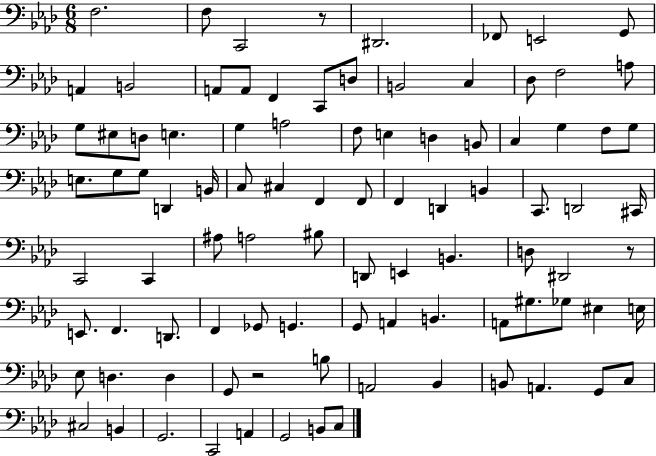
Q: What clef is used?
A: bass